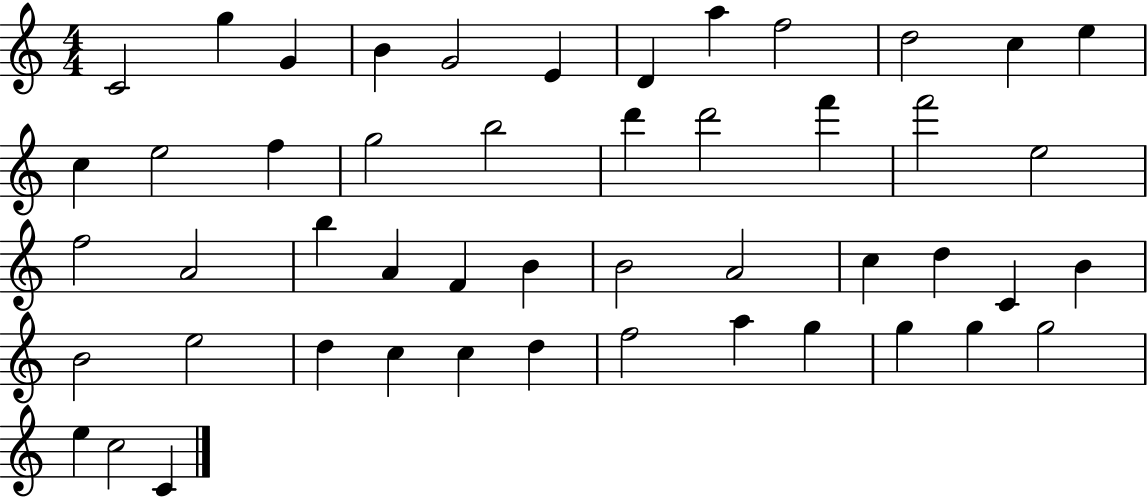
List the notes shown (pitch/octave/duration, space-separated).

C4/h G5/q G4/q B4/q G4/h E4/q D4/q A5/q F5/h D5/h C5/q E5/q C5/q E5/h F5/q G5/h B5/h D6/q D6/h F6/q F6/h E5/h F5/h A4/h B5/q A4/q F4/q B4/q B4/h A4/h C5/q D5/q C4/q B4/q B4/h E5/h D5/q C5/q C5/q D5/q F5/h A5/q G5/q G5/q G5/q G5/h E5/q C5/h C4/q